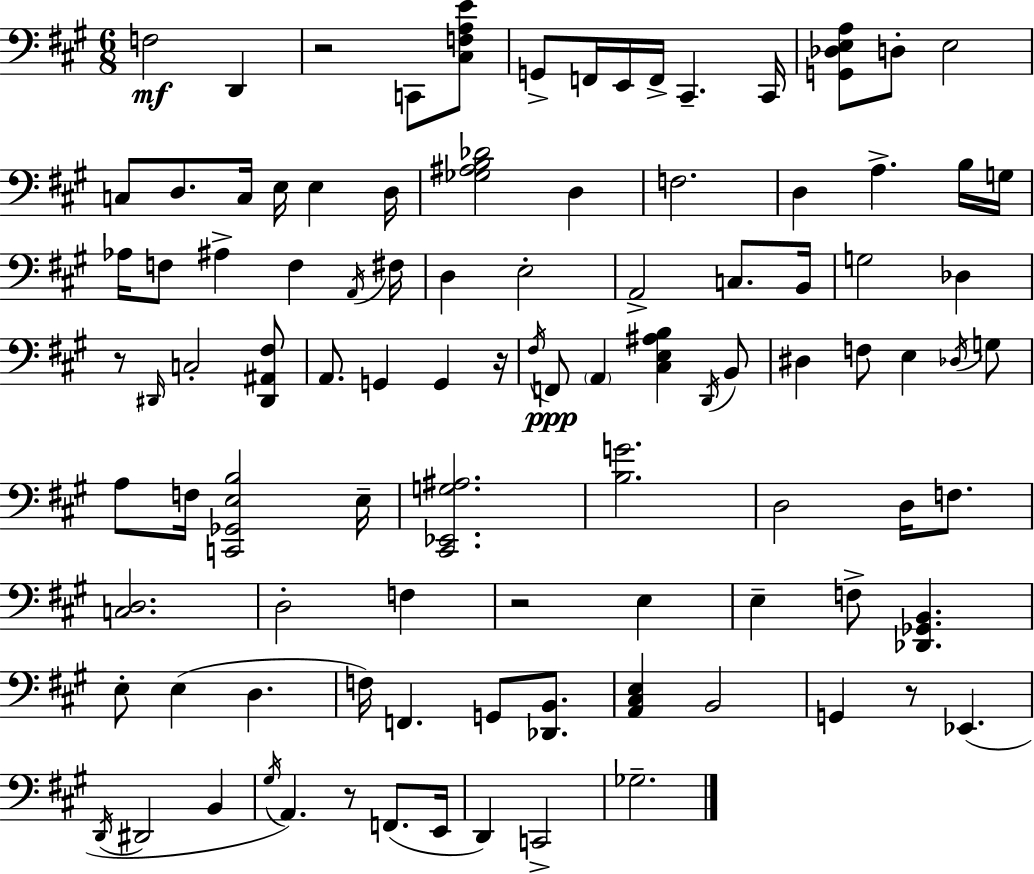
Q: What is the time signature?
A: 6/8